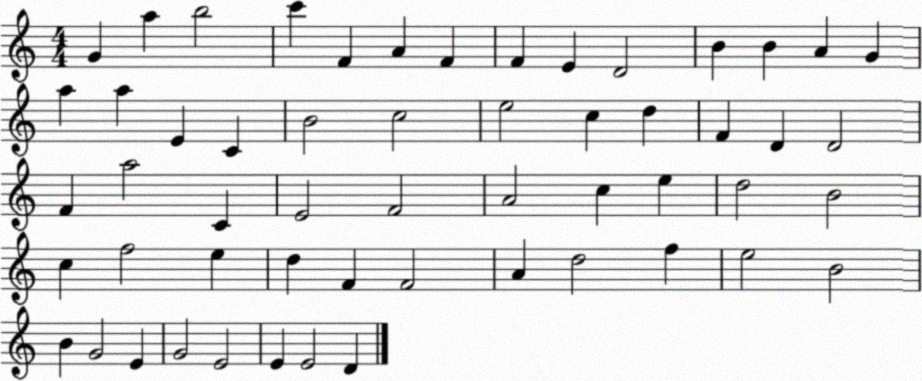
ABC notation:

X:1
T:
M:4/4
L:1/8
K:C
G2 a2 b4 | c'2 F2 A2 F2 | F2 E2 D4 | B2 B2 A2 G2 |
a2 a2 E2 C2 | B4 c4 | e4 c2 d2 | F2 D2 D4 |
F2 a4 C2 | E4 F4 | A4 c2 e2 | d4 B4 |
c2 f4 e2 | d2 F2 F4 | A2 d4 f2 | e4 B4 |
B2 G4 E2 | G4 E4 | E2 E4 D2 |]